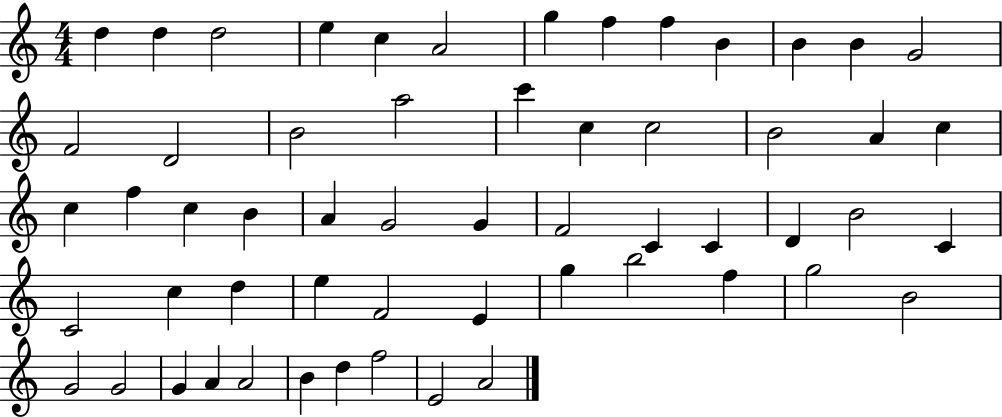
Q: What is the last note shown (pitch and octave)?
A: A4